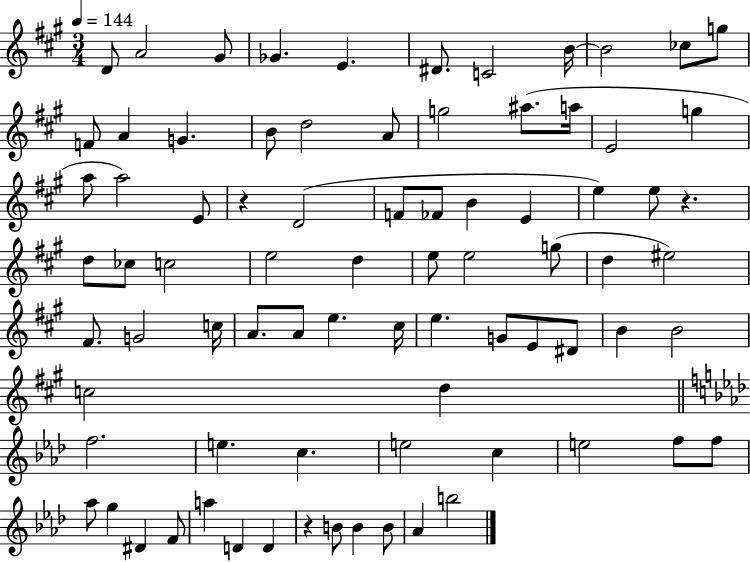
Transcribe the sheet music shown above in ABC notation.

X:1
T:
M:3/4
L:1/8
Q:1/4=144
K:A
D A4 G | _G3 E3 | ^D3/2 =C4 B/2- | B4 _c =g |
=F A2 =G3 | B d4 A | =g4 (^a3/2 =a/2 | E4 =g2 |
a a4) E | z2 (D4 | =F _F B2 E2 | e2) e z3 |
d _c =c4 | e4 d2 | e e4 (=g | d2 ^e4) |
F3/2 =G4 =c/2 | A3/2 A e3 c/2 | e3 =G E ^D | B2 B4 |
=c4 d2 ||
K:Ab
f6 | =e3 c3 | =e4 c2 | =e4 f f |
a g2 ^D2 F | =a2 =D2 =D2 | z2 =B =B2 =B | A2 =b4 |]